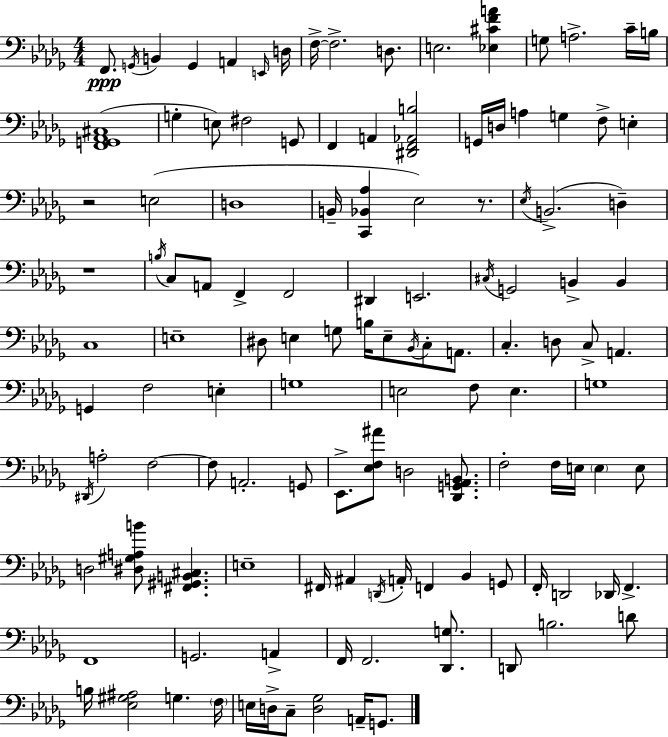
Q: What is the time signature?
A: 4/4